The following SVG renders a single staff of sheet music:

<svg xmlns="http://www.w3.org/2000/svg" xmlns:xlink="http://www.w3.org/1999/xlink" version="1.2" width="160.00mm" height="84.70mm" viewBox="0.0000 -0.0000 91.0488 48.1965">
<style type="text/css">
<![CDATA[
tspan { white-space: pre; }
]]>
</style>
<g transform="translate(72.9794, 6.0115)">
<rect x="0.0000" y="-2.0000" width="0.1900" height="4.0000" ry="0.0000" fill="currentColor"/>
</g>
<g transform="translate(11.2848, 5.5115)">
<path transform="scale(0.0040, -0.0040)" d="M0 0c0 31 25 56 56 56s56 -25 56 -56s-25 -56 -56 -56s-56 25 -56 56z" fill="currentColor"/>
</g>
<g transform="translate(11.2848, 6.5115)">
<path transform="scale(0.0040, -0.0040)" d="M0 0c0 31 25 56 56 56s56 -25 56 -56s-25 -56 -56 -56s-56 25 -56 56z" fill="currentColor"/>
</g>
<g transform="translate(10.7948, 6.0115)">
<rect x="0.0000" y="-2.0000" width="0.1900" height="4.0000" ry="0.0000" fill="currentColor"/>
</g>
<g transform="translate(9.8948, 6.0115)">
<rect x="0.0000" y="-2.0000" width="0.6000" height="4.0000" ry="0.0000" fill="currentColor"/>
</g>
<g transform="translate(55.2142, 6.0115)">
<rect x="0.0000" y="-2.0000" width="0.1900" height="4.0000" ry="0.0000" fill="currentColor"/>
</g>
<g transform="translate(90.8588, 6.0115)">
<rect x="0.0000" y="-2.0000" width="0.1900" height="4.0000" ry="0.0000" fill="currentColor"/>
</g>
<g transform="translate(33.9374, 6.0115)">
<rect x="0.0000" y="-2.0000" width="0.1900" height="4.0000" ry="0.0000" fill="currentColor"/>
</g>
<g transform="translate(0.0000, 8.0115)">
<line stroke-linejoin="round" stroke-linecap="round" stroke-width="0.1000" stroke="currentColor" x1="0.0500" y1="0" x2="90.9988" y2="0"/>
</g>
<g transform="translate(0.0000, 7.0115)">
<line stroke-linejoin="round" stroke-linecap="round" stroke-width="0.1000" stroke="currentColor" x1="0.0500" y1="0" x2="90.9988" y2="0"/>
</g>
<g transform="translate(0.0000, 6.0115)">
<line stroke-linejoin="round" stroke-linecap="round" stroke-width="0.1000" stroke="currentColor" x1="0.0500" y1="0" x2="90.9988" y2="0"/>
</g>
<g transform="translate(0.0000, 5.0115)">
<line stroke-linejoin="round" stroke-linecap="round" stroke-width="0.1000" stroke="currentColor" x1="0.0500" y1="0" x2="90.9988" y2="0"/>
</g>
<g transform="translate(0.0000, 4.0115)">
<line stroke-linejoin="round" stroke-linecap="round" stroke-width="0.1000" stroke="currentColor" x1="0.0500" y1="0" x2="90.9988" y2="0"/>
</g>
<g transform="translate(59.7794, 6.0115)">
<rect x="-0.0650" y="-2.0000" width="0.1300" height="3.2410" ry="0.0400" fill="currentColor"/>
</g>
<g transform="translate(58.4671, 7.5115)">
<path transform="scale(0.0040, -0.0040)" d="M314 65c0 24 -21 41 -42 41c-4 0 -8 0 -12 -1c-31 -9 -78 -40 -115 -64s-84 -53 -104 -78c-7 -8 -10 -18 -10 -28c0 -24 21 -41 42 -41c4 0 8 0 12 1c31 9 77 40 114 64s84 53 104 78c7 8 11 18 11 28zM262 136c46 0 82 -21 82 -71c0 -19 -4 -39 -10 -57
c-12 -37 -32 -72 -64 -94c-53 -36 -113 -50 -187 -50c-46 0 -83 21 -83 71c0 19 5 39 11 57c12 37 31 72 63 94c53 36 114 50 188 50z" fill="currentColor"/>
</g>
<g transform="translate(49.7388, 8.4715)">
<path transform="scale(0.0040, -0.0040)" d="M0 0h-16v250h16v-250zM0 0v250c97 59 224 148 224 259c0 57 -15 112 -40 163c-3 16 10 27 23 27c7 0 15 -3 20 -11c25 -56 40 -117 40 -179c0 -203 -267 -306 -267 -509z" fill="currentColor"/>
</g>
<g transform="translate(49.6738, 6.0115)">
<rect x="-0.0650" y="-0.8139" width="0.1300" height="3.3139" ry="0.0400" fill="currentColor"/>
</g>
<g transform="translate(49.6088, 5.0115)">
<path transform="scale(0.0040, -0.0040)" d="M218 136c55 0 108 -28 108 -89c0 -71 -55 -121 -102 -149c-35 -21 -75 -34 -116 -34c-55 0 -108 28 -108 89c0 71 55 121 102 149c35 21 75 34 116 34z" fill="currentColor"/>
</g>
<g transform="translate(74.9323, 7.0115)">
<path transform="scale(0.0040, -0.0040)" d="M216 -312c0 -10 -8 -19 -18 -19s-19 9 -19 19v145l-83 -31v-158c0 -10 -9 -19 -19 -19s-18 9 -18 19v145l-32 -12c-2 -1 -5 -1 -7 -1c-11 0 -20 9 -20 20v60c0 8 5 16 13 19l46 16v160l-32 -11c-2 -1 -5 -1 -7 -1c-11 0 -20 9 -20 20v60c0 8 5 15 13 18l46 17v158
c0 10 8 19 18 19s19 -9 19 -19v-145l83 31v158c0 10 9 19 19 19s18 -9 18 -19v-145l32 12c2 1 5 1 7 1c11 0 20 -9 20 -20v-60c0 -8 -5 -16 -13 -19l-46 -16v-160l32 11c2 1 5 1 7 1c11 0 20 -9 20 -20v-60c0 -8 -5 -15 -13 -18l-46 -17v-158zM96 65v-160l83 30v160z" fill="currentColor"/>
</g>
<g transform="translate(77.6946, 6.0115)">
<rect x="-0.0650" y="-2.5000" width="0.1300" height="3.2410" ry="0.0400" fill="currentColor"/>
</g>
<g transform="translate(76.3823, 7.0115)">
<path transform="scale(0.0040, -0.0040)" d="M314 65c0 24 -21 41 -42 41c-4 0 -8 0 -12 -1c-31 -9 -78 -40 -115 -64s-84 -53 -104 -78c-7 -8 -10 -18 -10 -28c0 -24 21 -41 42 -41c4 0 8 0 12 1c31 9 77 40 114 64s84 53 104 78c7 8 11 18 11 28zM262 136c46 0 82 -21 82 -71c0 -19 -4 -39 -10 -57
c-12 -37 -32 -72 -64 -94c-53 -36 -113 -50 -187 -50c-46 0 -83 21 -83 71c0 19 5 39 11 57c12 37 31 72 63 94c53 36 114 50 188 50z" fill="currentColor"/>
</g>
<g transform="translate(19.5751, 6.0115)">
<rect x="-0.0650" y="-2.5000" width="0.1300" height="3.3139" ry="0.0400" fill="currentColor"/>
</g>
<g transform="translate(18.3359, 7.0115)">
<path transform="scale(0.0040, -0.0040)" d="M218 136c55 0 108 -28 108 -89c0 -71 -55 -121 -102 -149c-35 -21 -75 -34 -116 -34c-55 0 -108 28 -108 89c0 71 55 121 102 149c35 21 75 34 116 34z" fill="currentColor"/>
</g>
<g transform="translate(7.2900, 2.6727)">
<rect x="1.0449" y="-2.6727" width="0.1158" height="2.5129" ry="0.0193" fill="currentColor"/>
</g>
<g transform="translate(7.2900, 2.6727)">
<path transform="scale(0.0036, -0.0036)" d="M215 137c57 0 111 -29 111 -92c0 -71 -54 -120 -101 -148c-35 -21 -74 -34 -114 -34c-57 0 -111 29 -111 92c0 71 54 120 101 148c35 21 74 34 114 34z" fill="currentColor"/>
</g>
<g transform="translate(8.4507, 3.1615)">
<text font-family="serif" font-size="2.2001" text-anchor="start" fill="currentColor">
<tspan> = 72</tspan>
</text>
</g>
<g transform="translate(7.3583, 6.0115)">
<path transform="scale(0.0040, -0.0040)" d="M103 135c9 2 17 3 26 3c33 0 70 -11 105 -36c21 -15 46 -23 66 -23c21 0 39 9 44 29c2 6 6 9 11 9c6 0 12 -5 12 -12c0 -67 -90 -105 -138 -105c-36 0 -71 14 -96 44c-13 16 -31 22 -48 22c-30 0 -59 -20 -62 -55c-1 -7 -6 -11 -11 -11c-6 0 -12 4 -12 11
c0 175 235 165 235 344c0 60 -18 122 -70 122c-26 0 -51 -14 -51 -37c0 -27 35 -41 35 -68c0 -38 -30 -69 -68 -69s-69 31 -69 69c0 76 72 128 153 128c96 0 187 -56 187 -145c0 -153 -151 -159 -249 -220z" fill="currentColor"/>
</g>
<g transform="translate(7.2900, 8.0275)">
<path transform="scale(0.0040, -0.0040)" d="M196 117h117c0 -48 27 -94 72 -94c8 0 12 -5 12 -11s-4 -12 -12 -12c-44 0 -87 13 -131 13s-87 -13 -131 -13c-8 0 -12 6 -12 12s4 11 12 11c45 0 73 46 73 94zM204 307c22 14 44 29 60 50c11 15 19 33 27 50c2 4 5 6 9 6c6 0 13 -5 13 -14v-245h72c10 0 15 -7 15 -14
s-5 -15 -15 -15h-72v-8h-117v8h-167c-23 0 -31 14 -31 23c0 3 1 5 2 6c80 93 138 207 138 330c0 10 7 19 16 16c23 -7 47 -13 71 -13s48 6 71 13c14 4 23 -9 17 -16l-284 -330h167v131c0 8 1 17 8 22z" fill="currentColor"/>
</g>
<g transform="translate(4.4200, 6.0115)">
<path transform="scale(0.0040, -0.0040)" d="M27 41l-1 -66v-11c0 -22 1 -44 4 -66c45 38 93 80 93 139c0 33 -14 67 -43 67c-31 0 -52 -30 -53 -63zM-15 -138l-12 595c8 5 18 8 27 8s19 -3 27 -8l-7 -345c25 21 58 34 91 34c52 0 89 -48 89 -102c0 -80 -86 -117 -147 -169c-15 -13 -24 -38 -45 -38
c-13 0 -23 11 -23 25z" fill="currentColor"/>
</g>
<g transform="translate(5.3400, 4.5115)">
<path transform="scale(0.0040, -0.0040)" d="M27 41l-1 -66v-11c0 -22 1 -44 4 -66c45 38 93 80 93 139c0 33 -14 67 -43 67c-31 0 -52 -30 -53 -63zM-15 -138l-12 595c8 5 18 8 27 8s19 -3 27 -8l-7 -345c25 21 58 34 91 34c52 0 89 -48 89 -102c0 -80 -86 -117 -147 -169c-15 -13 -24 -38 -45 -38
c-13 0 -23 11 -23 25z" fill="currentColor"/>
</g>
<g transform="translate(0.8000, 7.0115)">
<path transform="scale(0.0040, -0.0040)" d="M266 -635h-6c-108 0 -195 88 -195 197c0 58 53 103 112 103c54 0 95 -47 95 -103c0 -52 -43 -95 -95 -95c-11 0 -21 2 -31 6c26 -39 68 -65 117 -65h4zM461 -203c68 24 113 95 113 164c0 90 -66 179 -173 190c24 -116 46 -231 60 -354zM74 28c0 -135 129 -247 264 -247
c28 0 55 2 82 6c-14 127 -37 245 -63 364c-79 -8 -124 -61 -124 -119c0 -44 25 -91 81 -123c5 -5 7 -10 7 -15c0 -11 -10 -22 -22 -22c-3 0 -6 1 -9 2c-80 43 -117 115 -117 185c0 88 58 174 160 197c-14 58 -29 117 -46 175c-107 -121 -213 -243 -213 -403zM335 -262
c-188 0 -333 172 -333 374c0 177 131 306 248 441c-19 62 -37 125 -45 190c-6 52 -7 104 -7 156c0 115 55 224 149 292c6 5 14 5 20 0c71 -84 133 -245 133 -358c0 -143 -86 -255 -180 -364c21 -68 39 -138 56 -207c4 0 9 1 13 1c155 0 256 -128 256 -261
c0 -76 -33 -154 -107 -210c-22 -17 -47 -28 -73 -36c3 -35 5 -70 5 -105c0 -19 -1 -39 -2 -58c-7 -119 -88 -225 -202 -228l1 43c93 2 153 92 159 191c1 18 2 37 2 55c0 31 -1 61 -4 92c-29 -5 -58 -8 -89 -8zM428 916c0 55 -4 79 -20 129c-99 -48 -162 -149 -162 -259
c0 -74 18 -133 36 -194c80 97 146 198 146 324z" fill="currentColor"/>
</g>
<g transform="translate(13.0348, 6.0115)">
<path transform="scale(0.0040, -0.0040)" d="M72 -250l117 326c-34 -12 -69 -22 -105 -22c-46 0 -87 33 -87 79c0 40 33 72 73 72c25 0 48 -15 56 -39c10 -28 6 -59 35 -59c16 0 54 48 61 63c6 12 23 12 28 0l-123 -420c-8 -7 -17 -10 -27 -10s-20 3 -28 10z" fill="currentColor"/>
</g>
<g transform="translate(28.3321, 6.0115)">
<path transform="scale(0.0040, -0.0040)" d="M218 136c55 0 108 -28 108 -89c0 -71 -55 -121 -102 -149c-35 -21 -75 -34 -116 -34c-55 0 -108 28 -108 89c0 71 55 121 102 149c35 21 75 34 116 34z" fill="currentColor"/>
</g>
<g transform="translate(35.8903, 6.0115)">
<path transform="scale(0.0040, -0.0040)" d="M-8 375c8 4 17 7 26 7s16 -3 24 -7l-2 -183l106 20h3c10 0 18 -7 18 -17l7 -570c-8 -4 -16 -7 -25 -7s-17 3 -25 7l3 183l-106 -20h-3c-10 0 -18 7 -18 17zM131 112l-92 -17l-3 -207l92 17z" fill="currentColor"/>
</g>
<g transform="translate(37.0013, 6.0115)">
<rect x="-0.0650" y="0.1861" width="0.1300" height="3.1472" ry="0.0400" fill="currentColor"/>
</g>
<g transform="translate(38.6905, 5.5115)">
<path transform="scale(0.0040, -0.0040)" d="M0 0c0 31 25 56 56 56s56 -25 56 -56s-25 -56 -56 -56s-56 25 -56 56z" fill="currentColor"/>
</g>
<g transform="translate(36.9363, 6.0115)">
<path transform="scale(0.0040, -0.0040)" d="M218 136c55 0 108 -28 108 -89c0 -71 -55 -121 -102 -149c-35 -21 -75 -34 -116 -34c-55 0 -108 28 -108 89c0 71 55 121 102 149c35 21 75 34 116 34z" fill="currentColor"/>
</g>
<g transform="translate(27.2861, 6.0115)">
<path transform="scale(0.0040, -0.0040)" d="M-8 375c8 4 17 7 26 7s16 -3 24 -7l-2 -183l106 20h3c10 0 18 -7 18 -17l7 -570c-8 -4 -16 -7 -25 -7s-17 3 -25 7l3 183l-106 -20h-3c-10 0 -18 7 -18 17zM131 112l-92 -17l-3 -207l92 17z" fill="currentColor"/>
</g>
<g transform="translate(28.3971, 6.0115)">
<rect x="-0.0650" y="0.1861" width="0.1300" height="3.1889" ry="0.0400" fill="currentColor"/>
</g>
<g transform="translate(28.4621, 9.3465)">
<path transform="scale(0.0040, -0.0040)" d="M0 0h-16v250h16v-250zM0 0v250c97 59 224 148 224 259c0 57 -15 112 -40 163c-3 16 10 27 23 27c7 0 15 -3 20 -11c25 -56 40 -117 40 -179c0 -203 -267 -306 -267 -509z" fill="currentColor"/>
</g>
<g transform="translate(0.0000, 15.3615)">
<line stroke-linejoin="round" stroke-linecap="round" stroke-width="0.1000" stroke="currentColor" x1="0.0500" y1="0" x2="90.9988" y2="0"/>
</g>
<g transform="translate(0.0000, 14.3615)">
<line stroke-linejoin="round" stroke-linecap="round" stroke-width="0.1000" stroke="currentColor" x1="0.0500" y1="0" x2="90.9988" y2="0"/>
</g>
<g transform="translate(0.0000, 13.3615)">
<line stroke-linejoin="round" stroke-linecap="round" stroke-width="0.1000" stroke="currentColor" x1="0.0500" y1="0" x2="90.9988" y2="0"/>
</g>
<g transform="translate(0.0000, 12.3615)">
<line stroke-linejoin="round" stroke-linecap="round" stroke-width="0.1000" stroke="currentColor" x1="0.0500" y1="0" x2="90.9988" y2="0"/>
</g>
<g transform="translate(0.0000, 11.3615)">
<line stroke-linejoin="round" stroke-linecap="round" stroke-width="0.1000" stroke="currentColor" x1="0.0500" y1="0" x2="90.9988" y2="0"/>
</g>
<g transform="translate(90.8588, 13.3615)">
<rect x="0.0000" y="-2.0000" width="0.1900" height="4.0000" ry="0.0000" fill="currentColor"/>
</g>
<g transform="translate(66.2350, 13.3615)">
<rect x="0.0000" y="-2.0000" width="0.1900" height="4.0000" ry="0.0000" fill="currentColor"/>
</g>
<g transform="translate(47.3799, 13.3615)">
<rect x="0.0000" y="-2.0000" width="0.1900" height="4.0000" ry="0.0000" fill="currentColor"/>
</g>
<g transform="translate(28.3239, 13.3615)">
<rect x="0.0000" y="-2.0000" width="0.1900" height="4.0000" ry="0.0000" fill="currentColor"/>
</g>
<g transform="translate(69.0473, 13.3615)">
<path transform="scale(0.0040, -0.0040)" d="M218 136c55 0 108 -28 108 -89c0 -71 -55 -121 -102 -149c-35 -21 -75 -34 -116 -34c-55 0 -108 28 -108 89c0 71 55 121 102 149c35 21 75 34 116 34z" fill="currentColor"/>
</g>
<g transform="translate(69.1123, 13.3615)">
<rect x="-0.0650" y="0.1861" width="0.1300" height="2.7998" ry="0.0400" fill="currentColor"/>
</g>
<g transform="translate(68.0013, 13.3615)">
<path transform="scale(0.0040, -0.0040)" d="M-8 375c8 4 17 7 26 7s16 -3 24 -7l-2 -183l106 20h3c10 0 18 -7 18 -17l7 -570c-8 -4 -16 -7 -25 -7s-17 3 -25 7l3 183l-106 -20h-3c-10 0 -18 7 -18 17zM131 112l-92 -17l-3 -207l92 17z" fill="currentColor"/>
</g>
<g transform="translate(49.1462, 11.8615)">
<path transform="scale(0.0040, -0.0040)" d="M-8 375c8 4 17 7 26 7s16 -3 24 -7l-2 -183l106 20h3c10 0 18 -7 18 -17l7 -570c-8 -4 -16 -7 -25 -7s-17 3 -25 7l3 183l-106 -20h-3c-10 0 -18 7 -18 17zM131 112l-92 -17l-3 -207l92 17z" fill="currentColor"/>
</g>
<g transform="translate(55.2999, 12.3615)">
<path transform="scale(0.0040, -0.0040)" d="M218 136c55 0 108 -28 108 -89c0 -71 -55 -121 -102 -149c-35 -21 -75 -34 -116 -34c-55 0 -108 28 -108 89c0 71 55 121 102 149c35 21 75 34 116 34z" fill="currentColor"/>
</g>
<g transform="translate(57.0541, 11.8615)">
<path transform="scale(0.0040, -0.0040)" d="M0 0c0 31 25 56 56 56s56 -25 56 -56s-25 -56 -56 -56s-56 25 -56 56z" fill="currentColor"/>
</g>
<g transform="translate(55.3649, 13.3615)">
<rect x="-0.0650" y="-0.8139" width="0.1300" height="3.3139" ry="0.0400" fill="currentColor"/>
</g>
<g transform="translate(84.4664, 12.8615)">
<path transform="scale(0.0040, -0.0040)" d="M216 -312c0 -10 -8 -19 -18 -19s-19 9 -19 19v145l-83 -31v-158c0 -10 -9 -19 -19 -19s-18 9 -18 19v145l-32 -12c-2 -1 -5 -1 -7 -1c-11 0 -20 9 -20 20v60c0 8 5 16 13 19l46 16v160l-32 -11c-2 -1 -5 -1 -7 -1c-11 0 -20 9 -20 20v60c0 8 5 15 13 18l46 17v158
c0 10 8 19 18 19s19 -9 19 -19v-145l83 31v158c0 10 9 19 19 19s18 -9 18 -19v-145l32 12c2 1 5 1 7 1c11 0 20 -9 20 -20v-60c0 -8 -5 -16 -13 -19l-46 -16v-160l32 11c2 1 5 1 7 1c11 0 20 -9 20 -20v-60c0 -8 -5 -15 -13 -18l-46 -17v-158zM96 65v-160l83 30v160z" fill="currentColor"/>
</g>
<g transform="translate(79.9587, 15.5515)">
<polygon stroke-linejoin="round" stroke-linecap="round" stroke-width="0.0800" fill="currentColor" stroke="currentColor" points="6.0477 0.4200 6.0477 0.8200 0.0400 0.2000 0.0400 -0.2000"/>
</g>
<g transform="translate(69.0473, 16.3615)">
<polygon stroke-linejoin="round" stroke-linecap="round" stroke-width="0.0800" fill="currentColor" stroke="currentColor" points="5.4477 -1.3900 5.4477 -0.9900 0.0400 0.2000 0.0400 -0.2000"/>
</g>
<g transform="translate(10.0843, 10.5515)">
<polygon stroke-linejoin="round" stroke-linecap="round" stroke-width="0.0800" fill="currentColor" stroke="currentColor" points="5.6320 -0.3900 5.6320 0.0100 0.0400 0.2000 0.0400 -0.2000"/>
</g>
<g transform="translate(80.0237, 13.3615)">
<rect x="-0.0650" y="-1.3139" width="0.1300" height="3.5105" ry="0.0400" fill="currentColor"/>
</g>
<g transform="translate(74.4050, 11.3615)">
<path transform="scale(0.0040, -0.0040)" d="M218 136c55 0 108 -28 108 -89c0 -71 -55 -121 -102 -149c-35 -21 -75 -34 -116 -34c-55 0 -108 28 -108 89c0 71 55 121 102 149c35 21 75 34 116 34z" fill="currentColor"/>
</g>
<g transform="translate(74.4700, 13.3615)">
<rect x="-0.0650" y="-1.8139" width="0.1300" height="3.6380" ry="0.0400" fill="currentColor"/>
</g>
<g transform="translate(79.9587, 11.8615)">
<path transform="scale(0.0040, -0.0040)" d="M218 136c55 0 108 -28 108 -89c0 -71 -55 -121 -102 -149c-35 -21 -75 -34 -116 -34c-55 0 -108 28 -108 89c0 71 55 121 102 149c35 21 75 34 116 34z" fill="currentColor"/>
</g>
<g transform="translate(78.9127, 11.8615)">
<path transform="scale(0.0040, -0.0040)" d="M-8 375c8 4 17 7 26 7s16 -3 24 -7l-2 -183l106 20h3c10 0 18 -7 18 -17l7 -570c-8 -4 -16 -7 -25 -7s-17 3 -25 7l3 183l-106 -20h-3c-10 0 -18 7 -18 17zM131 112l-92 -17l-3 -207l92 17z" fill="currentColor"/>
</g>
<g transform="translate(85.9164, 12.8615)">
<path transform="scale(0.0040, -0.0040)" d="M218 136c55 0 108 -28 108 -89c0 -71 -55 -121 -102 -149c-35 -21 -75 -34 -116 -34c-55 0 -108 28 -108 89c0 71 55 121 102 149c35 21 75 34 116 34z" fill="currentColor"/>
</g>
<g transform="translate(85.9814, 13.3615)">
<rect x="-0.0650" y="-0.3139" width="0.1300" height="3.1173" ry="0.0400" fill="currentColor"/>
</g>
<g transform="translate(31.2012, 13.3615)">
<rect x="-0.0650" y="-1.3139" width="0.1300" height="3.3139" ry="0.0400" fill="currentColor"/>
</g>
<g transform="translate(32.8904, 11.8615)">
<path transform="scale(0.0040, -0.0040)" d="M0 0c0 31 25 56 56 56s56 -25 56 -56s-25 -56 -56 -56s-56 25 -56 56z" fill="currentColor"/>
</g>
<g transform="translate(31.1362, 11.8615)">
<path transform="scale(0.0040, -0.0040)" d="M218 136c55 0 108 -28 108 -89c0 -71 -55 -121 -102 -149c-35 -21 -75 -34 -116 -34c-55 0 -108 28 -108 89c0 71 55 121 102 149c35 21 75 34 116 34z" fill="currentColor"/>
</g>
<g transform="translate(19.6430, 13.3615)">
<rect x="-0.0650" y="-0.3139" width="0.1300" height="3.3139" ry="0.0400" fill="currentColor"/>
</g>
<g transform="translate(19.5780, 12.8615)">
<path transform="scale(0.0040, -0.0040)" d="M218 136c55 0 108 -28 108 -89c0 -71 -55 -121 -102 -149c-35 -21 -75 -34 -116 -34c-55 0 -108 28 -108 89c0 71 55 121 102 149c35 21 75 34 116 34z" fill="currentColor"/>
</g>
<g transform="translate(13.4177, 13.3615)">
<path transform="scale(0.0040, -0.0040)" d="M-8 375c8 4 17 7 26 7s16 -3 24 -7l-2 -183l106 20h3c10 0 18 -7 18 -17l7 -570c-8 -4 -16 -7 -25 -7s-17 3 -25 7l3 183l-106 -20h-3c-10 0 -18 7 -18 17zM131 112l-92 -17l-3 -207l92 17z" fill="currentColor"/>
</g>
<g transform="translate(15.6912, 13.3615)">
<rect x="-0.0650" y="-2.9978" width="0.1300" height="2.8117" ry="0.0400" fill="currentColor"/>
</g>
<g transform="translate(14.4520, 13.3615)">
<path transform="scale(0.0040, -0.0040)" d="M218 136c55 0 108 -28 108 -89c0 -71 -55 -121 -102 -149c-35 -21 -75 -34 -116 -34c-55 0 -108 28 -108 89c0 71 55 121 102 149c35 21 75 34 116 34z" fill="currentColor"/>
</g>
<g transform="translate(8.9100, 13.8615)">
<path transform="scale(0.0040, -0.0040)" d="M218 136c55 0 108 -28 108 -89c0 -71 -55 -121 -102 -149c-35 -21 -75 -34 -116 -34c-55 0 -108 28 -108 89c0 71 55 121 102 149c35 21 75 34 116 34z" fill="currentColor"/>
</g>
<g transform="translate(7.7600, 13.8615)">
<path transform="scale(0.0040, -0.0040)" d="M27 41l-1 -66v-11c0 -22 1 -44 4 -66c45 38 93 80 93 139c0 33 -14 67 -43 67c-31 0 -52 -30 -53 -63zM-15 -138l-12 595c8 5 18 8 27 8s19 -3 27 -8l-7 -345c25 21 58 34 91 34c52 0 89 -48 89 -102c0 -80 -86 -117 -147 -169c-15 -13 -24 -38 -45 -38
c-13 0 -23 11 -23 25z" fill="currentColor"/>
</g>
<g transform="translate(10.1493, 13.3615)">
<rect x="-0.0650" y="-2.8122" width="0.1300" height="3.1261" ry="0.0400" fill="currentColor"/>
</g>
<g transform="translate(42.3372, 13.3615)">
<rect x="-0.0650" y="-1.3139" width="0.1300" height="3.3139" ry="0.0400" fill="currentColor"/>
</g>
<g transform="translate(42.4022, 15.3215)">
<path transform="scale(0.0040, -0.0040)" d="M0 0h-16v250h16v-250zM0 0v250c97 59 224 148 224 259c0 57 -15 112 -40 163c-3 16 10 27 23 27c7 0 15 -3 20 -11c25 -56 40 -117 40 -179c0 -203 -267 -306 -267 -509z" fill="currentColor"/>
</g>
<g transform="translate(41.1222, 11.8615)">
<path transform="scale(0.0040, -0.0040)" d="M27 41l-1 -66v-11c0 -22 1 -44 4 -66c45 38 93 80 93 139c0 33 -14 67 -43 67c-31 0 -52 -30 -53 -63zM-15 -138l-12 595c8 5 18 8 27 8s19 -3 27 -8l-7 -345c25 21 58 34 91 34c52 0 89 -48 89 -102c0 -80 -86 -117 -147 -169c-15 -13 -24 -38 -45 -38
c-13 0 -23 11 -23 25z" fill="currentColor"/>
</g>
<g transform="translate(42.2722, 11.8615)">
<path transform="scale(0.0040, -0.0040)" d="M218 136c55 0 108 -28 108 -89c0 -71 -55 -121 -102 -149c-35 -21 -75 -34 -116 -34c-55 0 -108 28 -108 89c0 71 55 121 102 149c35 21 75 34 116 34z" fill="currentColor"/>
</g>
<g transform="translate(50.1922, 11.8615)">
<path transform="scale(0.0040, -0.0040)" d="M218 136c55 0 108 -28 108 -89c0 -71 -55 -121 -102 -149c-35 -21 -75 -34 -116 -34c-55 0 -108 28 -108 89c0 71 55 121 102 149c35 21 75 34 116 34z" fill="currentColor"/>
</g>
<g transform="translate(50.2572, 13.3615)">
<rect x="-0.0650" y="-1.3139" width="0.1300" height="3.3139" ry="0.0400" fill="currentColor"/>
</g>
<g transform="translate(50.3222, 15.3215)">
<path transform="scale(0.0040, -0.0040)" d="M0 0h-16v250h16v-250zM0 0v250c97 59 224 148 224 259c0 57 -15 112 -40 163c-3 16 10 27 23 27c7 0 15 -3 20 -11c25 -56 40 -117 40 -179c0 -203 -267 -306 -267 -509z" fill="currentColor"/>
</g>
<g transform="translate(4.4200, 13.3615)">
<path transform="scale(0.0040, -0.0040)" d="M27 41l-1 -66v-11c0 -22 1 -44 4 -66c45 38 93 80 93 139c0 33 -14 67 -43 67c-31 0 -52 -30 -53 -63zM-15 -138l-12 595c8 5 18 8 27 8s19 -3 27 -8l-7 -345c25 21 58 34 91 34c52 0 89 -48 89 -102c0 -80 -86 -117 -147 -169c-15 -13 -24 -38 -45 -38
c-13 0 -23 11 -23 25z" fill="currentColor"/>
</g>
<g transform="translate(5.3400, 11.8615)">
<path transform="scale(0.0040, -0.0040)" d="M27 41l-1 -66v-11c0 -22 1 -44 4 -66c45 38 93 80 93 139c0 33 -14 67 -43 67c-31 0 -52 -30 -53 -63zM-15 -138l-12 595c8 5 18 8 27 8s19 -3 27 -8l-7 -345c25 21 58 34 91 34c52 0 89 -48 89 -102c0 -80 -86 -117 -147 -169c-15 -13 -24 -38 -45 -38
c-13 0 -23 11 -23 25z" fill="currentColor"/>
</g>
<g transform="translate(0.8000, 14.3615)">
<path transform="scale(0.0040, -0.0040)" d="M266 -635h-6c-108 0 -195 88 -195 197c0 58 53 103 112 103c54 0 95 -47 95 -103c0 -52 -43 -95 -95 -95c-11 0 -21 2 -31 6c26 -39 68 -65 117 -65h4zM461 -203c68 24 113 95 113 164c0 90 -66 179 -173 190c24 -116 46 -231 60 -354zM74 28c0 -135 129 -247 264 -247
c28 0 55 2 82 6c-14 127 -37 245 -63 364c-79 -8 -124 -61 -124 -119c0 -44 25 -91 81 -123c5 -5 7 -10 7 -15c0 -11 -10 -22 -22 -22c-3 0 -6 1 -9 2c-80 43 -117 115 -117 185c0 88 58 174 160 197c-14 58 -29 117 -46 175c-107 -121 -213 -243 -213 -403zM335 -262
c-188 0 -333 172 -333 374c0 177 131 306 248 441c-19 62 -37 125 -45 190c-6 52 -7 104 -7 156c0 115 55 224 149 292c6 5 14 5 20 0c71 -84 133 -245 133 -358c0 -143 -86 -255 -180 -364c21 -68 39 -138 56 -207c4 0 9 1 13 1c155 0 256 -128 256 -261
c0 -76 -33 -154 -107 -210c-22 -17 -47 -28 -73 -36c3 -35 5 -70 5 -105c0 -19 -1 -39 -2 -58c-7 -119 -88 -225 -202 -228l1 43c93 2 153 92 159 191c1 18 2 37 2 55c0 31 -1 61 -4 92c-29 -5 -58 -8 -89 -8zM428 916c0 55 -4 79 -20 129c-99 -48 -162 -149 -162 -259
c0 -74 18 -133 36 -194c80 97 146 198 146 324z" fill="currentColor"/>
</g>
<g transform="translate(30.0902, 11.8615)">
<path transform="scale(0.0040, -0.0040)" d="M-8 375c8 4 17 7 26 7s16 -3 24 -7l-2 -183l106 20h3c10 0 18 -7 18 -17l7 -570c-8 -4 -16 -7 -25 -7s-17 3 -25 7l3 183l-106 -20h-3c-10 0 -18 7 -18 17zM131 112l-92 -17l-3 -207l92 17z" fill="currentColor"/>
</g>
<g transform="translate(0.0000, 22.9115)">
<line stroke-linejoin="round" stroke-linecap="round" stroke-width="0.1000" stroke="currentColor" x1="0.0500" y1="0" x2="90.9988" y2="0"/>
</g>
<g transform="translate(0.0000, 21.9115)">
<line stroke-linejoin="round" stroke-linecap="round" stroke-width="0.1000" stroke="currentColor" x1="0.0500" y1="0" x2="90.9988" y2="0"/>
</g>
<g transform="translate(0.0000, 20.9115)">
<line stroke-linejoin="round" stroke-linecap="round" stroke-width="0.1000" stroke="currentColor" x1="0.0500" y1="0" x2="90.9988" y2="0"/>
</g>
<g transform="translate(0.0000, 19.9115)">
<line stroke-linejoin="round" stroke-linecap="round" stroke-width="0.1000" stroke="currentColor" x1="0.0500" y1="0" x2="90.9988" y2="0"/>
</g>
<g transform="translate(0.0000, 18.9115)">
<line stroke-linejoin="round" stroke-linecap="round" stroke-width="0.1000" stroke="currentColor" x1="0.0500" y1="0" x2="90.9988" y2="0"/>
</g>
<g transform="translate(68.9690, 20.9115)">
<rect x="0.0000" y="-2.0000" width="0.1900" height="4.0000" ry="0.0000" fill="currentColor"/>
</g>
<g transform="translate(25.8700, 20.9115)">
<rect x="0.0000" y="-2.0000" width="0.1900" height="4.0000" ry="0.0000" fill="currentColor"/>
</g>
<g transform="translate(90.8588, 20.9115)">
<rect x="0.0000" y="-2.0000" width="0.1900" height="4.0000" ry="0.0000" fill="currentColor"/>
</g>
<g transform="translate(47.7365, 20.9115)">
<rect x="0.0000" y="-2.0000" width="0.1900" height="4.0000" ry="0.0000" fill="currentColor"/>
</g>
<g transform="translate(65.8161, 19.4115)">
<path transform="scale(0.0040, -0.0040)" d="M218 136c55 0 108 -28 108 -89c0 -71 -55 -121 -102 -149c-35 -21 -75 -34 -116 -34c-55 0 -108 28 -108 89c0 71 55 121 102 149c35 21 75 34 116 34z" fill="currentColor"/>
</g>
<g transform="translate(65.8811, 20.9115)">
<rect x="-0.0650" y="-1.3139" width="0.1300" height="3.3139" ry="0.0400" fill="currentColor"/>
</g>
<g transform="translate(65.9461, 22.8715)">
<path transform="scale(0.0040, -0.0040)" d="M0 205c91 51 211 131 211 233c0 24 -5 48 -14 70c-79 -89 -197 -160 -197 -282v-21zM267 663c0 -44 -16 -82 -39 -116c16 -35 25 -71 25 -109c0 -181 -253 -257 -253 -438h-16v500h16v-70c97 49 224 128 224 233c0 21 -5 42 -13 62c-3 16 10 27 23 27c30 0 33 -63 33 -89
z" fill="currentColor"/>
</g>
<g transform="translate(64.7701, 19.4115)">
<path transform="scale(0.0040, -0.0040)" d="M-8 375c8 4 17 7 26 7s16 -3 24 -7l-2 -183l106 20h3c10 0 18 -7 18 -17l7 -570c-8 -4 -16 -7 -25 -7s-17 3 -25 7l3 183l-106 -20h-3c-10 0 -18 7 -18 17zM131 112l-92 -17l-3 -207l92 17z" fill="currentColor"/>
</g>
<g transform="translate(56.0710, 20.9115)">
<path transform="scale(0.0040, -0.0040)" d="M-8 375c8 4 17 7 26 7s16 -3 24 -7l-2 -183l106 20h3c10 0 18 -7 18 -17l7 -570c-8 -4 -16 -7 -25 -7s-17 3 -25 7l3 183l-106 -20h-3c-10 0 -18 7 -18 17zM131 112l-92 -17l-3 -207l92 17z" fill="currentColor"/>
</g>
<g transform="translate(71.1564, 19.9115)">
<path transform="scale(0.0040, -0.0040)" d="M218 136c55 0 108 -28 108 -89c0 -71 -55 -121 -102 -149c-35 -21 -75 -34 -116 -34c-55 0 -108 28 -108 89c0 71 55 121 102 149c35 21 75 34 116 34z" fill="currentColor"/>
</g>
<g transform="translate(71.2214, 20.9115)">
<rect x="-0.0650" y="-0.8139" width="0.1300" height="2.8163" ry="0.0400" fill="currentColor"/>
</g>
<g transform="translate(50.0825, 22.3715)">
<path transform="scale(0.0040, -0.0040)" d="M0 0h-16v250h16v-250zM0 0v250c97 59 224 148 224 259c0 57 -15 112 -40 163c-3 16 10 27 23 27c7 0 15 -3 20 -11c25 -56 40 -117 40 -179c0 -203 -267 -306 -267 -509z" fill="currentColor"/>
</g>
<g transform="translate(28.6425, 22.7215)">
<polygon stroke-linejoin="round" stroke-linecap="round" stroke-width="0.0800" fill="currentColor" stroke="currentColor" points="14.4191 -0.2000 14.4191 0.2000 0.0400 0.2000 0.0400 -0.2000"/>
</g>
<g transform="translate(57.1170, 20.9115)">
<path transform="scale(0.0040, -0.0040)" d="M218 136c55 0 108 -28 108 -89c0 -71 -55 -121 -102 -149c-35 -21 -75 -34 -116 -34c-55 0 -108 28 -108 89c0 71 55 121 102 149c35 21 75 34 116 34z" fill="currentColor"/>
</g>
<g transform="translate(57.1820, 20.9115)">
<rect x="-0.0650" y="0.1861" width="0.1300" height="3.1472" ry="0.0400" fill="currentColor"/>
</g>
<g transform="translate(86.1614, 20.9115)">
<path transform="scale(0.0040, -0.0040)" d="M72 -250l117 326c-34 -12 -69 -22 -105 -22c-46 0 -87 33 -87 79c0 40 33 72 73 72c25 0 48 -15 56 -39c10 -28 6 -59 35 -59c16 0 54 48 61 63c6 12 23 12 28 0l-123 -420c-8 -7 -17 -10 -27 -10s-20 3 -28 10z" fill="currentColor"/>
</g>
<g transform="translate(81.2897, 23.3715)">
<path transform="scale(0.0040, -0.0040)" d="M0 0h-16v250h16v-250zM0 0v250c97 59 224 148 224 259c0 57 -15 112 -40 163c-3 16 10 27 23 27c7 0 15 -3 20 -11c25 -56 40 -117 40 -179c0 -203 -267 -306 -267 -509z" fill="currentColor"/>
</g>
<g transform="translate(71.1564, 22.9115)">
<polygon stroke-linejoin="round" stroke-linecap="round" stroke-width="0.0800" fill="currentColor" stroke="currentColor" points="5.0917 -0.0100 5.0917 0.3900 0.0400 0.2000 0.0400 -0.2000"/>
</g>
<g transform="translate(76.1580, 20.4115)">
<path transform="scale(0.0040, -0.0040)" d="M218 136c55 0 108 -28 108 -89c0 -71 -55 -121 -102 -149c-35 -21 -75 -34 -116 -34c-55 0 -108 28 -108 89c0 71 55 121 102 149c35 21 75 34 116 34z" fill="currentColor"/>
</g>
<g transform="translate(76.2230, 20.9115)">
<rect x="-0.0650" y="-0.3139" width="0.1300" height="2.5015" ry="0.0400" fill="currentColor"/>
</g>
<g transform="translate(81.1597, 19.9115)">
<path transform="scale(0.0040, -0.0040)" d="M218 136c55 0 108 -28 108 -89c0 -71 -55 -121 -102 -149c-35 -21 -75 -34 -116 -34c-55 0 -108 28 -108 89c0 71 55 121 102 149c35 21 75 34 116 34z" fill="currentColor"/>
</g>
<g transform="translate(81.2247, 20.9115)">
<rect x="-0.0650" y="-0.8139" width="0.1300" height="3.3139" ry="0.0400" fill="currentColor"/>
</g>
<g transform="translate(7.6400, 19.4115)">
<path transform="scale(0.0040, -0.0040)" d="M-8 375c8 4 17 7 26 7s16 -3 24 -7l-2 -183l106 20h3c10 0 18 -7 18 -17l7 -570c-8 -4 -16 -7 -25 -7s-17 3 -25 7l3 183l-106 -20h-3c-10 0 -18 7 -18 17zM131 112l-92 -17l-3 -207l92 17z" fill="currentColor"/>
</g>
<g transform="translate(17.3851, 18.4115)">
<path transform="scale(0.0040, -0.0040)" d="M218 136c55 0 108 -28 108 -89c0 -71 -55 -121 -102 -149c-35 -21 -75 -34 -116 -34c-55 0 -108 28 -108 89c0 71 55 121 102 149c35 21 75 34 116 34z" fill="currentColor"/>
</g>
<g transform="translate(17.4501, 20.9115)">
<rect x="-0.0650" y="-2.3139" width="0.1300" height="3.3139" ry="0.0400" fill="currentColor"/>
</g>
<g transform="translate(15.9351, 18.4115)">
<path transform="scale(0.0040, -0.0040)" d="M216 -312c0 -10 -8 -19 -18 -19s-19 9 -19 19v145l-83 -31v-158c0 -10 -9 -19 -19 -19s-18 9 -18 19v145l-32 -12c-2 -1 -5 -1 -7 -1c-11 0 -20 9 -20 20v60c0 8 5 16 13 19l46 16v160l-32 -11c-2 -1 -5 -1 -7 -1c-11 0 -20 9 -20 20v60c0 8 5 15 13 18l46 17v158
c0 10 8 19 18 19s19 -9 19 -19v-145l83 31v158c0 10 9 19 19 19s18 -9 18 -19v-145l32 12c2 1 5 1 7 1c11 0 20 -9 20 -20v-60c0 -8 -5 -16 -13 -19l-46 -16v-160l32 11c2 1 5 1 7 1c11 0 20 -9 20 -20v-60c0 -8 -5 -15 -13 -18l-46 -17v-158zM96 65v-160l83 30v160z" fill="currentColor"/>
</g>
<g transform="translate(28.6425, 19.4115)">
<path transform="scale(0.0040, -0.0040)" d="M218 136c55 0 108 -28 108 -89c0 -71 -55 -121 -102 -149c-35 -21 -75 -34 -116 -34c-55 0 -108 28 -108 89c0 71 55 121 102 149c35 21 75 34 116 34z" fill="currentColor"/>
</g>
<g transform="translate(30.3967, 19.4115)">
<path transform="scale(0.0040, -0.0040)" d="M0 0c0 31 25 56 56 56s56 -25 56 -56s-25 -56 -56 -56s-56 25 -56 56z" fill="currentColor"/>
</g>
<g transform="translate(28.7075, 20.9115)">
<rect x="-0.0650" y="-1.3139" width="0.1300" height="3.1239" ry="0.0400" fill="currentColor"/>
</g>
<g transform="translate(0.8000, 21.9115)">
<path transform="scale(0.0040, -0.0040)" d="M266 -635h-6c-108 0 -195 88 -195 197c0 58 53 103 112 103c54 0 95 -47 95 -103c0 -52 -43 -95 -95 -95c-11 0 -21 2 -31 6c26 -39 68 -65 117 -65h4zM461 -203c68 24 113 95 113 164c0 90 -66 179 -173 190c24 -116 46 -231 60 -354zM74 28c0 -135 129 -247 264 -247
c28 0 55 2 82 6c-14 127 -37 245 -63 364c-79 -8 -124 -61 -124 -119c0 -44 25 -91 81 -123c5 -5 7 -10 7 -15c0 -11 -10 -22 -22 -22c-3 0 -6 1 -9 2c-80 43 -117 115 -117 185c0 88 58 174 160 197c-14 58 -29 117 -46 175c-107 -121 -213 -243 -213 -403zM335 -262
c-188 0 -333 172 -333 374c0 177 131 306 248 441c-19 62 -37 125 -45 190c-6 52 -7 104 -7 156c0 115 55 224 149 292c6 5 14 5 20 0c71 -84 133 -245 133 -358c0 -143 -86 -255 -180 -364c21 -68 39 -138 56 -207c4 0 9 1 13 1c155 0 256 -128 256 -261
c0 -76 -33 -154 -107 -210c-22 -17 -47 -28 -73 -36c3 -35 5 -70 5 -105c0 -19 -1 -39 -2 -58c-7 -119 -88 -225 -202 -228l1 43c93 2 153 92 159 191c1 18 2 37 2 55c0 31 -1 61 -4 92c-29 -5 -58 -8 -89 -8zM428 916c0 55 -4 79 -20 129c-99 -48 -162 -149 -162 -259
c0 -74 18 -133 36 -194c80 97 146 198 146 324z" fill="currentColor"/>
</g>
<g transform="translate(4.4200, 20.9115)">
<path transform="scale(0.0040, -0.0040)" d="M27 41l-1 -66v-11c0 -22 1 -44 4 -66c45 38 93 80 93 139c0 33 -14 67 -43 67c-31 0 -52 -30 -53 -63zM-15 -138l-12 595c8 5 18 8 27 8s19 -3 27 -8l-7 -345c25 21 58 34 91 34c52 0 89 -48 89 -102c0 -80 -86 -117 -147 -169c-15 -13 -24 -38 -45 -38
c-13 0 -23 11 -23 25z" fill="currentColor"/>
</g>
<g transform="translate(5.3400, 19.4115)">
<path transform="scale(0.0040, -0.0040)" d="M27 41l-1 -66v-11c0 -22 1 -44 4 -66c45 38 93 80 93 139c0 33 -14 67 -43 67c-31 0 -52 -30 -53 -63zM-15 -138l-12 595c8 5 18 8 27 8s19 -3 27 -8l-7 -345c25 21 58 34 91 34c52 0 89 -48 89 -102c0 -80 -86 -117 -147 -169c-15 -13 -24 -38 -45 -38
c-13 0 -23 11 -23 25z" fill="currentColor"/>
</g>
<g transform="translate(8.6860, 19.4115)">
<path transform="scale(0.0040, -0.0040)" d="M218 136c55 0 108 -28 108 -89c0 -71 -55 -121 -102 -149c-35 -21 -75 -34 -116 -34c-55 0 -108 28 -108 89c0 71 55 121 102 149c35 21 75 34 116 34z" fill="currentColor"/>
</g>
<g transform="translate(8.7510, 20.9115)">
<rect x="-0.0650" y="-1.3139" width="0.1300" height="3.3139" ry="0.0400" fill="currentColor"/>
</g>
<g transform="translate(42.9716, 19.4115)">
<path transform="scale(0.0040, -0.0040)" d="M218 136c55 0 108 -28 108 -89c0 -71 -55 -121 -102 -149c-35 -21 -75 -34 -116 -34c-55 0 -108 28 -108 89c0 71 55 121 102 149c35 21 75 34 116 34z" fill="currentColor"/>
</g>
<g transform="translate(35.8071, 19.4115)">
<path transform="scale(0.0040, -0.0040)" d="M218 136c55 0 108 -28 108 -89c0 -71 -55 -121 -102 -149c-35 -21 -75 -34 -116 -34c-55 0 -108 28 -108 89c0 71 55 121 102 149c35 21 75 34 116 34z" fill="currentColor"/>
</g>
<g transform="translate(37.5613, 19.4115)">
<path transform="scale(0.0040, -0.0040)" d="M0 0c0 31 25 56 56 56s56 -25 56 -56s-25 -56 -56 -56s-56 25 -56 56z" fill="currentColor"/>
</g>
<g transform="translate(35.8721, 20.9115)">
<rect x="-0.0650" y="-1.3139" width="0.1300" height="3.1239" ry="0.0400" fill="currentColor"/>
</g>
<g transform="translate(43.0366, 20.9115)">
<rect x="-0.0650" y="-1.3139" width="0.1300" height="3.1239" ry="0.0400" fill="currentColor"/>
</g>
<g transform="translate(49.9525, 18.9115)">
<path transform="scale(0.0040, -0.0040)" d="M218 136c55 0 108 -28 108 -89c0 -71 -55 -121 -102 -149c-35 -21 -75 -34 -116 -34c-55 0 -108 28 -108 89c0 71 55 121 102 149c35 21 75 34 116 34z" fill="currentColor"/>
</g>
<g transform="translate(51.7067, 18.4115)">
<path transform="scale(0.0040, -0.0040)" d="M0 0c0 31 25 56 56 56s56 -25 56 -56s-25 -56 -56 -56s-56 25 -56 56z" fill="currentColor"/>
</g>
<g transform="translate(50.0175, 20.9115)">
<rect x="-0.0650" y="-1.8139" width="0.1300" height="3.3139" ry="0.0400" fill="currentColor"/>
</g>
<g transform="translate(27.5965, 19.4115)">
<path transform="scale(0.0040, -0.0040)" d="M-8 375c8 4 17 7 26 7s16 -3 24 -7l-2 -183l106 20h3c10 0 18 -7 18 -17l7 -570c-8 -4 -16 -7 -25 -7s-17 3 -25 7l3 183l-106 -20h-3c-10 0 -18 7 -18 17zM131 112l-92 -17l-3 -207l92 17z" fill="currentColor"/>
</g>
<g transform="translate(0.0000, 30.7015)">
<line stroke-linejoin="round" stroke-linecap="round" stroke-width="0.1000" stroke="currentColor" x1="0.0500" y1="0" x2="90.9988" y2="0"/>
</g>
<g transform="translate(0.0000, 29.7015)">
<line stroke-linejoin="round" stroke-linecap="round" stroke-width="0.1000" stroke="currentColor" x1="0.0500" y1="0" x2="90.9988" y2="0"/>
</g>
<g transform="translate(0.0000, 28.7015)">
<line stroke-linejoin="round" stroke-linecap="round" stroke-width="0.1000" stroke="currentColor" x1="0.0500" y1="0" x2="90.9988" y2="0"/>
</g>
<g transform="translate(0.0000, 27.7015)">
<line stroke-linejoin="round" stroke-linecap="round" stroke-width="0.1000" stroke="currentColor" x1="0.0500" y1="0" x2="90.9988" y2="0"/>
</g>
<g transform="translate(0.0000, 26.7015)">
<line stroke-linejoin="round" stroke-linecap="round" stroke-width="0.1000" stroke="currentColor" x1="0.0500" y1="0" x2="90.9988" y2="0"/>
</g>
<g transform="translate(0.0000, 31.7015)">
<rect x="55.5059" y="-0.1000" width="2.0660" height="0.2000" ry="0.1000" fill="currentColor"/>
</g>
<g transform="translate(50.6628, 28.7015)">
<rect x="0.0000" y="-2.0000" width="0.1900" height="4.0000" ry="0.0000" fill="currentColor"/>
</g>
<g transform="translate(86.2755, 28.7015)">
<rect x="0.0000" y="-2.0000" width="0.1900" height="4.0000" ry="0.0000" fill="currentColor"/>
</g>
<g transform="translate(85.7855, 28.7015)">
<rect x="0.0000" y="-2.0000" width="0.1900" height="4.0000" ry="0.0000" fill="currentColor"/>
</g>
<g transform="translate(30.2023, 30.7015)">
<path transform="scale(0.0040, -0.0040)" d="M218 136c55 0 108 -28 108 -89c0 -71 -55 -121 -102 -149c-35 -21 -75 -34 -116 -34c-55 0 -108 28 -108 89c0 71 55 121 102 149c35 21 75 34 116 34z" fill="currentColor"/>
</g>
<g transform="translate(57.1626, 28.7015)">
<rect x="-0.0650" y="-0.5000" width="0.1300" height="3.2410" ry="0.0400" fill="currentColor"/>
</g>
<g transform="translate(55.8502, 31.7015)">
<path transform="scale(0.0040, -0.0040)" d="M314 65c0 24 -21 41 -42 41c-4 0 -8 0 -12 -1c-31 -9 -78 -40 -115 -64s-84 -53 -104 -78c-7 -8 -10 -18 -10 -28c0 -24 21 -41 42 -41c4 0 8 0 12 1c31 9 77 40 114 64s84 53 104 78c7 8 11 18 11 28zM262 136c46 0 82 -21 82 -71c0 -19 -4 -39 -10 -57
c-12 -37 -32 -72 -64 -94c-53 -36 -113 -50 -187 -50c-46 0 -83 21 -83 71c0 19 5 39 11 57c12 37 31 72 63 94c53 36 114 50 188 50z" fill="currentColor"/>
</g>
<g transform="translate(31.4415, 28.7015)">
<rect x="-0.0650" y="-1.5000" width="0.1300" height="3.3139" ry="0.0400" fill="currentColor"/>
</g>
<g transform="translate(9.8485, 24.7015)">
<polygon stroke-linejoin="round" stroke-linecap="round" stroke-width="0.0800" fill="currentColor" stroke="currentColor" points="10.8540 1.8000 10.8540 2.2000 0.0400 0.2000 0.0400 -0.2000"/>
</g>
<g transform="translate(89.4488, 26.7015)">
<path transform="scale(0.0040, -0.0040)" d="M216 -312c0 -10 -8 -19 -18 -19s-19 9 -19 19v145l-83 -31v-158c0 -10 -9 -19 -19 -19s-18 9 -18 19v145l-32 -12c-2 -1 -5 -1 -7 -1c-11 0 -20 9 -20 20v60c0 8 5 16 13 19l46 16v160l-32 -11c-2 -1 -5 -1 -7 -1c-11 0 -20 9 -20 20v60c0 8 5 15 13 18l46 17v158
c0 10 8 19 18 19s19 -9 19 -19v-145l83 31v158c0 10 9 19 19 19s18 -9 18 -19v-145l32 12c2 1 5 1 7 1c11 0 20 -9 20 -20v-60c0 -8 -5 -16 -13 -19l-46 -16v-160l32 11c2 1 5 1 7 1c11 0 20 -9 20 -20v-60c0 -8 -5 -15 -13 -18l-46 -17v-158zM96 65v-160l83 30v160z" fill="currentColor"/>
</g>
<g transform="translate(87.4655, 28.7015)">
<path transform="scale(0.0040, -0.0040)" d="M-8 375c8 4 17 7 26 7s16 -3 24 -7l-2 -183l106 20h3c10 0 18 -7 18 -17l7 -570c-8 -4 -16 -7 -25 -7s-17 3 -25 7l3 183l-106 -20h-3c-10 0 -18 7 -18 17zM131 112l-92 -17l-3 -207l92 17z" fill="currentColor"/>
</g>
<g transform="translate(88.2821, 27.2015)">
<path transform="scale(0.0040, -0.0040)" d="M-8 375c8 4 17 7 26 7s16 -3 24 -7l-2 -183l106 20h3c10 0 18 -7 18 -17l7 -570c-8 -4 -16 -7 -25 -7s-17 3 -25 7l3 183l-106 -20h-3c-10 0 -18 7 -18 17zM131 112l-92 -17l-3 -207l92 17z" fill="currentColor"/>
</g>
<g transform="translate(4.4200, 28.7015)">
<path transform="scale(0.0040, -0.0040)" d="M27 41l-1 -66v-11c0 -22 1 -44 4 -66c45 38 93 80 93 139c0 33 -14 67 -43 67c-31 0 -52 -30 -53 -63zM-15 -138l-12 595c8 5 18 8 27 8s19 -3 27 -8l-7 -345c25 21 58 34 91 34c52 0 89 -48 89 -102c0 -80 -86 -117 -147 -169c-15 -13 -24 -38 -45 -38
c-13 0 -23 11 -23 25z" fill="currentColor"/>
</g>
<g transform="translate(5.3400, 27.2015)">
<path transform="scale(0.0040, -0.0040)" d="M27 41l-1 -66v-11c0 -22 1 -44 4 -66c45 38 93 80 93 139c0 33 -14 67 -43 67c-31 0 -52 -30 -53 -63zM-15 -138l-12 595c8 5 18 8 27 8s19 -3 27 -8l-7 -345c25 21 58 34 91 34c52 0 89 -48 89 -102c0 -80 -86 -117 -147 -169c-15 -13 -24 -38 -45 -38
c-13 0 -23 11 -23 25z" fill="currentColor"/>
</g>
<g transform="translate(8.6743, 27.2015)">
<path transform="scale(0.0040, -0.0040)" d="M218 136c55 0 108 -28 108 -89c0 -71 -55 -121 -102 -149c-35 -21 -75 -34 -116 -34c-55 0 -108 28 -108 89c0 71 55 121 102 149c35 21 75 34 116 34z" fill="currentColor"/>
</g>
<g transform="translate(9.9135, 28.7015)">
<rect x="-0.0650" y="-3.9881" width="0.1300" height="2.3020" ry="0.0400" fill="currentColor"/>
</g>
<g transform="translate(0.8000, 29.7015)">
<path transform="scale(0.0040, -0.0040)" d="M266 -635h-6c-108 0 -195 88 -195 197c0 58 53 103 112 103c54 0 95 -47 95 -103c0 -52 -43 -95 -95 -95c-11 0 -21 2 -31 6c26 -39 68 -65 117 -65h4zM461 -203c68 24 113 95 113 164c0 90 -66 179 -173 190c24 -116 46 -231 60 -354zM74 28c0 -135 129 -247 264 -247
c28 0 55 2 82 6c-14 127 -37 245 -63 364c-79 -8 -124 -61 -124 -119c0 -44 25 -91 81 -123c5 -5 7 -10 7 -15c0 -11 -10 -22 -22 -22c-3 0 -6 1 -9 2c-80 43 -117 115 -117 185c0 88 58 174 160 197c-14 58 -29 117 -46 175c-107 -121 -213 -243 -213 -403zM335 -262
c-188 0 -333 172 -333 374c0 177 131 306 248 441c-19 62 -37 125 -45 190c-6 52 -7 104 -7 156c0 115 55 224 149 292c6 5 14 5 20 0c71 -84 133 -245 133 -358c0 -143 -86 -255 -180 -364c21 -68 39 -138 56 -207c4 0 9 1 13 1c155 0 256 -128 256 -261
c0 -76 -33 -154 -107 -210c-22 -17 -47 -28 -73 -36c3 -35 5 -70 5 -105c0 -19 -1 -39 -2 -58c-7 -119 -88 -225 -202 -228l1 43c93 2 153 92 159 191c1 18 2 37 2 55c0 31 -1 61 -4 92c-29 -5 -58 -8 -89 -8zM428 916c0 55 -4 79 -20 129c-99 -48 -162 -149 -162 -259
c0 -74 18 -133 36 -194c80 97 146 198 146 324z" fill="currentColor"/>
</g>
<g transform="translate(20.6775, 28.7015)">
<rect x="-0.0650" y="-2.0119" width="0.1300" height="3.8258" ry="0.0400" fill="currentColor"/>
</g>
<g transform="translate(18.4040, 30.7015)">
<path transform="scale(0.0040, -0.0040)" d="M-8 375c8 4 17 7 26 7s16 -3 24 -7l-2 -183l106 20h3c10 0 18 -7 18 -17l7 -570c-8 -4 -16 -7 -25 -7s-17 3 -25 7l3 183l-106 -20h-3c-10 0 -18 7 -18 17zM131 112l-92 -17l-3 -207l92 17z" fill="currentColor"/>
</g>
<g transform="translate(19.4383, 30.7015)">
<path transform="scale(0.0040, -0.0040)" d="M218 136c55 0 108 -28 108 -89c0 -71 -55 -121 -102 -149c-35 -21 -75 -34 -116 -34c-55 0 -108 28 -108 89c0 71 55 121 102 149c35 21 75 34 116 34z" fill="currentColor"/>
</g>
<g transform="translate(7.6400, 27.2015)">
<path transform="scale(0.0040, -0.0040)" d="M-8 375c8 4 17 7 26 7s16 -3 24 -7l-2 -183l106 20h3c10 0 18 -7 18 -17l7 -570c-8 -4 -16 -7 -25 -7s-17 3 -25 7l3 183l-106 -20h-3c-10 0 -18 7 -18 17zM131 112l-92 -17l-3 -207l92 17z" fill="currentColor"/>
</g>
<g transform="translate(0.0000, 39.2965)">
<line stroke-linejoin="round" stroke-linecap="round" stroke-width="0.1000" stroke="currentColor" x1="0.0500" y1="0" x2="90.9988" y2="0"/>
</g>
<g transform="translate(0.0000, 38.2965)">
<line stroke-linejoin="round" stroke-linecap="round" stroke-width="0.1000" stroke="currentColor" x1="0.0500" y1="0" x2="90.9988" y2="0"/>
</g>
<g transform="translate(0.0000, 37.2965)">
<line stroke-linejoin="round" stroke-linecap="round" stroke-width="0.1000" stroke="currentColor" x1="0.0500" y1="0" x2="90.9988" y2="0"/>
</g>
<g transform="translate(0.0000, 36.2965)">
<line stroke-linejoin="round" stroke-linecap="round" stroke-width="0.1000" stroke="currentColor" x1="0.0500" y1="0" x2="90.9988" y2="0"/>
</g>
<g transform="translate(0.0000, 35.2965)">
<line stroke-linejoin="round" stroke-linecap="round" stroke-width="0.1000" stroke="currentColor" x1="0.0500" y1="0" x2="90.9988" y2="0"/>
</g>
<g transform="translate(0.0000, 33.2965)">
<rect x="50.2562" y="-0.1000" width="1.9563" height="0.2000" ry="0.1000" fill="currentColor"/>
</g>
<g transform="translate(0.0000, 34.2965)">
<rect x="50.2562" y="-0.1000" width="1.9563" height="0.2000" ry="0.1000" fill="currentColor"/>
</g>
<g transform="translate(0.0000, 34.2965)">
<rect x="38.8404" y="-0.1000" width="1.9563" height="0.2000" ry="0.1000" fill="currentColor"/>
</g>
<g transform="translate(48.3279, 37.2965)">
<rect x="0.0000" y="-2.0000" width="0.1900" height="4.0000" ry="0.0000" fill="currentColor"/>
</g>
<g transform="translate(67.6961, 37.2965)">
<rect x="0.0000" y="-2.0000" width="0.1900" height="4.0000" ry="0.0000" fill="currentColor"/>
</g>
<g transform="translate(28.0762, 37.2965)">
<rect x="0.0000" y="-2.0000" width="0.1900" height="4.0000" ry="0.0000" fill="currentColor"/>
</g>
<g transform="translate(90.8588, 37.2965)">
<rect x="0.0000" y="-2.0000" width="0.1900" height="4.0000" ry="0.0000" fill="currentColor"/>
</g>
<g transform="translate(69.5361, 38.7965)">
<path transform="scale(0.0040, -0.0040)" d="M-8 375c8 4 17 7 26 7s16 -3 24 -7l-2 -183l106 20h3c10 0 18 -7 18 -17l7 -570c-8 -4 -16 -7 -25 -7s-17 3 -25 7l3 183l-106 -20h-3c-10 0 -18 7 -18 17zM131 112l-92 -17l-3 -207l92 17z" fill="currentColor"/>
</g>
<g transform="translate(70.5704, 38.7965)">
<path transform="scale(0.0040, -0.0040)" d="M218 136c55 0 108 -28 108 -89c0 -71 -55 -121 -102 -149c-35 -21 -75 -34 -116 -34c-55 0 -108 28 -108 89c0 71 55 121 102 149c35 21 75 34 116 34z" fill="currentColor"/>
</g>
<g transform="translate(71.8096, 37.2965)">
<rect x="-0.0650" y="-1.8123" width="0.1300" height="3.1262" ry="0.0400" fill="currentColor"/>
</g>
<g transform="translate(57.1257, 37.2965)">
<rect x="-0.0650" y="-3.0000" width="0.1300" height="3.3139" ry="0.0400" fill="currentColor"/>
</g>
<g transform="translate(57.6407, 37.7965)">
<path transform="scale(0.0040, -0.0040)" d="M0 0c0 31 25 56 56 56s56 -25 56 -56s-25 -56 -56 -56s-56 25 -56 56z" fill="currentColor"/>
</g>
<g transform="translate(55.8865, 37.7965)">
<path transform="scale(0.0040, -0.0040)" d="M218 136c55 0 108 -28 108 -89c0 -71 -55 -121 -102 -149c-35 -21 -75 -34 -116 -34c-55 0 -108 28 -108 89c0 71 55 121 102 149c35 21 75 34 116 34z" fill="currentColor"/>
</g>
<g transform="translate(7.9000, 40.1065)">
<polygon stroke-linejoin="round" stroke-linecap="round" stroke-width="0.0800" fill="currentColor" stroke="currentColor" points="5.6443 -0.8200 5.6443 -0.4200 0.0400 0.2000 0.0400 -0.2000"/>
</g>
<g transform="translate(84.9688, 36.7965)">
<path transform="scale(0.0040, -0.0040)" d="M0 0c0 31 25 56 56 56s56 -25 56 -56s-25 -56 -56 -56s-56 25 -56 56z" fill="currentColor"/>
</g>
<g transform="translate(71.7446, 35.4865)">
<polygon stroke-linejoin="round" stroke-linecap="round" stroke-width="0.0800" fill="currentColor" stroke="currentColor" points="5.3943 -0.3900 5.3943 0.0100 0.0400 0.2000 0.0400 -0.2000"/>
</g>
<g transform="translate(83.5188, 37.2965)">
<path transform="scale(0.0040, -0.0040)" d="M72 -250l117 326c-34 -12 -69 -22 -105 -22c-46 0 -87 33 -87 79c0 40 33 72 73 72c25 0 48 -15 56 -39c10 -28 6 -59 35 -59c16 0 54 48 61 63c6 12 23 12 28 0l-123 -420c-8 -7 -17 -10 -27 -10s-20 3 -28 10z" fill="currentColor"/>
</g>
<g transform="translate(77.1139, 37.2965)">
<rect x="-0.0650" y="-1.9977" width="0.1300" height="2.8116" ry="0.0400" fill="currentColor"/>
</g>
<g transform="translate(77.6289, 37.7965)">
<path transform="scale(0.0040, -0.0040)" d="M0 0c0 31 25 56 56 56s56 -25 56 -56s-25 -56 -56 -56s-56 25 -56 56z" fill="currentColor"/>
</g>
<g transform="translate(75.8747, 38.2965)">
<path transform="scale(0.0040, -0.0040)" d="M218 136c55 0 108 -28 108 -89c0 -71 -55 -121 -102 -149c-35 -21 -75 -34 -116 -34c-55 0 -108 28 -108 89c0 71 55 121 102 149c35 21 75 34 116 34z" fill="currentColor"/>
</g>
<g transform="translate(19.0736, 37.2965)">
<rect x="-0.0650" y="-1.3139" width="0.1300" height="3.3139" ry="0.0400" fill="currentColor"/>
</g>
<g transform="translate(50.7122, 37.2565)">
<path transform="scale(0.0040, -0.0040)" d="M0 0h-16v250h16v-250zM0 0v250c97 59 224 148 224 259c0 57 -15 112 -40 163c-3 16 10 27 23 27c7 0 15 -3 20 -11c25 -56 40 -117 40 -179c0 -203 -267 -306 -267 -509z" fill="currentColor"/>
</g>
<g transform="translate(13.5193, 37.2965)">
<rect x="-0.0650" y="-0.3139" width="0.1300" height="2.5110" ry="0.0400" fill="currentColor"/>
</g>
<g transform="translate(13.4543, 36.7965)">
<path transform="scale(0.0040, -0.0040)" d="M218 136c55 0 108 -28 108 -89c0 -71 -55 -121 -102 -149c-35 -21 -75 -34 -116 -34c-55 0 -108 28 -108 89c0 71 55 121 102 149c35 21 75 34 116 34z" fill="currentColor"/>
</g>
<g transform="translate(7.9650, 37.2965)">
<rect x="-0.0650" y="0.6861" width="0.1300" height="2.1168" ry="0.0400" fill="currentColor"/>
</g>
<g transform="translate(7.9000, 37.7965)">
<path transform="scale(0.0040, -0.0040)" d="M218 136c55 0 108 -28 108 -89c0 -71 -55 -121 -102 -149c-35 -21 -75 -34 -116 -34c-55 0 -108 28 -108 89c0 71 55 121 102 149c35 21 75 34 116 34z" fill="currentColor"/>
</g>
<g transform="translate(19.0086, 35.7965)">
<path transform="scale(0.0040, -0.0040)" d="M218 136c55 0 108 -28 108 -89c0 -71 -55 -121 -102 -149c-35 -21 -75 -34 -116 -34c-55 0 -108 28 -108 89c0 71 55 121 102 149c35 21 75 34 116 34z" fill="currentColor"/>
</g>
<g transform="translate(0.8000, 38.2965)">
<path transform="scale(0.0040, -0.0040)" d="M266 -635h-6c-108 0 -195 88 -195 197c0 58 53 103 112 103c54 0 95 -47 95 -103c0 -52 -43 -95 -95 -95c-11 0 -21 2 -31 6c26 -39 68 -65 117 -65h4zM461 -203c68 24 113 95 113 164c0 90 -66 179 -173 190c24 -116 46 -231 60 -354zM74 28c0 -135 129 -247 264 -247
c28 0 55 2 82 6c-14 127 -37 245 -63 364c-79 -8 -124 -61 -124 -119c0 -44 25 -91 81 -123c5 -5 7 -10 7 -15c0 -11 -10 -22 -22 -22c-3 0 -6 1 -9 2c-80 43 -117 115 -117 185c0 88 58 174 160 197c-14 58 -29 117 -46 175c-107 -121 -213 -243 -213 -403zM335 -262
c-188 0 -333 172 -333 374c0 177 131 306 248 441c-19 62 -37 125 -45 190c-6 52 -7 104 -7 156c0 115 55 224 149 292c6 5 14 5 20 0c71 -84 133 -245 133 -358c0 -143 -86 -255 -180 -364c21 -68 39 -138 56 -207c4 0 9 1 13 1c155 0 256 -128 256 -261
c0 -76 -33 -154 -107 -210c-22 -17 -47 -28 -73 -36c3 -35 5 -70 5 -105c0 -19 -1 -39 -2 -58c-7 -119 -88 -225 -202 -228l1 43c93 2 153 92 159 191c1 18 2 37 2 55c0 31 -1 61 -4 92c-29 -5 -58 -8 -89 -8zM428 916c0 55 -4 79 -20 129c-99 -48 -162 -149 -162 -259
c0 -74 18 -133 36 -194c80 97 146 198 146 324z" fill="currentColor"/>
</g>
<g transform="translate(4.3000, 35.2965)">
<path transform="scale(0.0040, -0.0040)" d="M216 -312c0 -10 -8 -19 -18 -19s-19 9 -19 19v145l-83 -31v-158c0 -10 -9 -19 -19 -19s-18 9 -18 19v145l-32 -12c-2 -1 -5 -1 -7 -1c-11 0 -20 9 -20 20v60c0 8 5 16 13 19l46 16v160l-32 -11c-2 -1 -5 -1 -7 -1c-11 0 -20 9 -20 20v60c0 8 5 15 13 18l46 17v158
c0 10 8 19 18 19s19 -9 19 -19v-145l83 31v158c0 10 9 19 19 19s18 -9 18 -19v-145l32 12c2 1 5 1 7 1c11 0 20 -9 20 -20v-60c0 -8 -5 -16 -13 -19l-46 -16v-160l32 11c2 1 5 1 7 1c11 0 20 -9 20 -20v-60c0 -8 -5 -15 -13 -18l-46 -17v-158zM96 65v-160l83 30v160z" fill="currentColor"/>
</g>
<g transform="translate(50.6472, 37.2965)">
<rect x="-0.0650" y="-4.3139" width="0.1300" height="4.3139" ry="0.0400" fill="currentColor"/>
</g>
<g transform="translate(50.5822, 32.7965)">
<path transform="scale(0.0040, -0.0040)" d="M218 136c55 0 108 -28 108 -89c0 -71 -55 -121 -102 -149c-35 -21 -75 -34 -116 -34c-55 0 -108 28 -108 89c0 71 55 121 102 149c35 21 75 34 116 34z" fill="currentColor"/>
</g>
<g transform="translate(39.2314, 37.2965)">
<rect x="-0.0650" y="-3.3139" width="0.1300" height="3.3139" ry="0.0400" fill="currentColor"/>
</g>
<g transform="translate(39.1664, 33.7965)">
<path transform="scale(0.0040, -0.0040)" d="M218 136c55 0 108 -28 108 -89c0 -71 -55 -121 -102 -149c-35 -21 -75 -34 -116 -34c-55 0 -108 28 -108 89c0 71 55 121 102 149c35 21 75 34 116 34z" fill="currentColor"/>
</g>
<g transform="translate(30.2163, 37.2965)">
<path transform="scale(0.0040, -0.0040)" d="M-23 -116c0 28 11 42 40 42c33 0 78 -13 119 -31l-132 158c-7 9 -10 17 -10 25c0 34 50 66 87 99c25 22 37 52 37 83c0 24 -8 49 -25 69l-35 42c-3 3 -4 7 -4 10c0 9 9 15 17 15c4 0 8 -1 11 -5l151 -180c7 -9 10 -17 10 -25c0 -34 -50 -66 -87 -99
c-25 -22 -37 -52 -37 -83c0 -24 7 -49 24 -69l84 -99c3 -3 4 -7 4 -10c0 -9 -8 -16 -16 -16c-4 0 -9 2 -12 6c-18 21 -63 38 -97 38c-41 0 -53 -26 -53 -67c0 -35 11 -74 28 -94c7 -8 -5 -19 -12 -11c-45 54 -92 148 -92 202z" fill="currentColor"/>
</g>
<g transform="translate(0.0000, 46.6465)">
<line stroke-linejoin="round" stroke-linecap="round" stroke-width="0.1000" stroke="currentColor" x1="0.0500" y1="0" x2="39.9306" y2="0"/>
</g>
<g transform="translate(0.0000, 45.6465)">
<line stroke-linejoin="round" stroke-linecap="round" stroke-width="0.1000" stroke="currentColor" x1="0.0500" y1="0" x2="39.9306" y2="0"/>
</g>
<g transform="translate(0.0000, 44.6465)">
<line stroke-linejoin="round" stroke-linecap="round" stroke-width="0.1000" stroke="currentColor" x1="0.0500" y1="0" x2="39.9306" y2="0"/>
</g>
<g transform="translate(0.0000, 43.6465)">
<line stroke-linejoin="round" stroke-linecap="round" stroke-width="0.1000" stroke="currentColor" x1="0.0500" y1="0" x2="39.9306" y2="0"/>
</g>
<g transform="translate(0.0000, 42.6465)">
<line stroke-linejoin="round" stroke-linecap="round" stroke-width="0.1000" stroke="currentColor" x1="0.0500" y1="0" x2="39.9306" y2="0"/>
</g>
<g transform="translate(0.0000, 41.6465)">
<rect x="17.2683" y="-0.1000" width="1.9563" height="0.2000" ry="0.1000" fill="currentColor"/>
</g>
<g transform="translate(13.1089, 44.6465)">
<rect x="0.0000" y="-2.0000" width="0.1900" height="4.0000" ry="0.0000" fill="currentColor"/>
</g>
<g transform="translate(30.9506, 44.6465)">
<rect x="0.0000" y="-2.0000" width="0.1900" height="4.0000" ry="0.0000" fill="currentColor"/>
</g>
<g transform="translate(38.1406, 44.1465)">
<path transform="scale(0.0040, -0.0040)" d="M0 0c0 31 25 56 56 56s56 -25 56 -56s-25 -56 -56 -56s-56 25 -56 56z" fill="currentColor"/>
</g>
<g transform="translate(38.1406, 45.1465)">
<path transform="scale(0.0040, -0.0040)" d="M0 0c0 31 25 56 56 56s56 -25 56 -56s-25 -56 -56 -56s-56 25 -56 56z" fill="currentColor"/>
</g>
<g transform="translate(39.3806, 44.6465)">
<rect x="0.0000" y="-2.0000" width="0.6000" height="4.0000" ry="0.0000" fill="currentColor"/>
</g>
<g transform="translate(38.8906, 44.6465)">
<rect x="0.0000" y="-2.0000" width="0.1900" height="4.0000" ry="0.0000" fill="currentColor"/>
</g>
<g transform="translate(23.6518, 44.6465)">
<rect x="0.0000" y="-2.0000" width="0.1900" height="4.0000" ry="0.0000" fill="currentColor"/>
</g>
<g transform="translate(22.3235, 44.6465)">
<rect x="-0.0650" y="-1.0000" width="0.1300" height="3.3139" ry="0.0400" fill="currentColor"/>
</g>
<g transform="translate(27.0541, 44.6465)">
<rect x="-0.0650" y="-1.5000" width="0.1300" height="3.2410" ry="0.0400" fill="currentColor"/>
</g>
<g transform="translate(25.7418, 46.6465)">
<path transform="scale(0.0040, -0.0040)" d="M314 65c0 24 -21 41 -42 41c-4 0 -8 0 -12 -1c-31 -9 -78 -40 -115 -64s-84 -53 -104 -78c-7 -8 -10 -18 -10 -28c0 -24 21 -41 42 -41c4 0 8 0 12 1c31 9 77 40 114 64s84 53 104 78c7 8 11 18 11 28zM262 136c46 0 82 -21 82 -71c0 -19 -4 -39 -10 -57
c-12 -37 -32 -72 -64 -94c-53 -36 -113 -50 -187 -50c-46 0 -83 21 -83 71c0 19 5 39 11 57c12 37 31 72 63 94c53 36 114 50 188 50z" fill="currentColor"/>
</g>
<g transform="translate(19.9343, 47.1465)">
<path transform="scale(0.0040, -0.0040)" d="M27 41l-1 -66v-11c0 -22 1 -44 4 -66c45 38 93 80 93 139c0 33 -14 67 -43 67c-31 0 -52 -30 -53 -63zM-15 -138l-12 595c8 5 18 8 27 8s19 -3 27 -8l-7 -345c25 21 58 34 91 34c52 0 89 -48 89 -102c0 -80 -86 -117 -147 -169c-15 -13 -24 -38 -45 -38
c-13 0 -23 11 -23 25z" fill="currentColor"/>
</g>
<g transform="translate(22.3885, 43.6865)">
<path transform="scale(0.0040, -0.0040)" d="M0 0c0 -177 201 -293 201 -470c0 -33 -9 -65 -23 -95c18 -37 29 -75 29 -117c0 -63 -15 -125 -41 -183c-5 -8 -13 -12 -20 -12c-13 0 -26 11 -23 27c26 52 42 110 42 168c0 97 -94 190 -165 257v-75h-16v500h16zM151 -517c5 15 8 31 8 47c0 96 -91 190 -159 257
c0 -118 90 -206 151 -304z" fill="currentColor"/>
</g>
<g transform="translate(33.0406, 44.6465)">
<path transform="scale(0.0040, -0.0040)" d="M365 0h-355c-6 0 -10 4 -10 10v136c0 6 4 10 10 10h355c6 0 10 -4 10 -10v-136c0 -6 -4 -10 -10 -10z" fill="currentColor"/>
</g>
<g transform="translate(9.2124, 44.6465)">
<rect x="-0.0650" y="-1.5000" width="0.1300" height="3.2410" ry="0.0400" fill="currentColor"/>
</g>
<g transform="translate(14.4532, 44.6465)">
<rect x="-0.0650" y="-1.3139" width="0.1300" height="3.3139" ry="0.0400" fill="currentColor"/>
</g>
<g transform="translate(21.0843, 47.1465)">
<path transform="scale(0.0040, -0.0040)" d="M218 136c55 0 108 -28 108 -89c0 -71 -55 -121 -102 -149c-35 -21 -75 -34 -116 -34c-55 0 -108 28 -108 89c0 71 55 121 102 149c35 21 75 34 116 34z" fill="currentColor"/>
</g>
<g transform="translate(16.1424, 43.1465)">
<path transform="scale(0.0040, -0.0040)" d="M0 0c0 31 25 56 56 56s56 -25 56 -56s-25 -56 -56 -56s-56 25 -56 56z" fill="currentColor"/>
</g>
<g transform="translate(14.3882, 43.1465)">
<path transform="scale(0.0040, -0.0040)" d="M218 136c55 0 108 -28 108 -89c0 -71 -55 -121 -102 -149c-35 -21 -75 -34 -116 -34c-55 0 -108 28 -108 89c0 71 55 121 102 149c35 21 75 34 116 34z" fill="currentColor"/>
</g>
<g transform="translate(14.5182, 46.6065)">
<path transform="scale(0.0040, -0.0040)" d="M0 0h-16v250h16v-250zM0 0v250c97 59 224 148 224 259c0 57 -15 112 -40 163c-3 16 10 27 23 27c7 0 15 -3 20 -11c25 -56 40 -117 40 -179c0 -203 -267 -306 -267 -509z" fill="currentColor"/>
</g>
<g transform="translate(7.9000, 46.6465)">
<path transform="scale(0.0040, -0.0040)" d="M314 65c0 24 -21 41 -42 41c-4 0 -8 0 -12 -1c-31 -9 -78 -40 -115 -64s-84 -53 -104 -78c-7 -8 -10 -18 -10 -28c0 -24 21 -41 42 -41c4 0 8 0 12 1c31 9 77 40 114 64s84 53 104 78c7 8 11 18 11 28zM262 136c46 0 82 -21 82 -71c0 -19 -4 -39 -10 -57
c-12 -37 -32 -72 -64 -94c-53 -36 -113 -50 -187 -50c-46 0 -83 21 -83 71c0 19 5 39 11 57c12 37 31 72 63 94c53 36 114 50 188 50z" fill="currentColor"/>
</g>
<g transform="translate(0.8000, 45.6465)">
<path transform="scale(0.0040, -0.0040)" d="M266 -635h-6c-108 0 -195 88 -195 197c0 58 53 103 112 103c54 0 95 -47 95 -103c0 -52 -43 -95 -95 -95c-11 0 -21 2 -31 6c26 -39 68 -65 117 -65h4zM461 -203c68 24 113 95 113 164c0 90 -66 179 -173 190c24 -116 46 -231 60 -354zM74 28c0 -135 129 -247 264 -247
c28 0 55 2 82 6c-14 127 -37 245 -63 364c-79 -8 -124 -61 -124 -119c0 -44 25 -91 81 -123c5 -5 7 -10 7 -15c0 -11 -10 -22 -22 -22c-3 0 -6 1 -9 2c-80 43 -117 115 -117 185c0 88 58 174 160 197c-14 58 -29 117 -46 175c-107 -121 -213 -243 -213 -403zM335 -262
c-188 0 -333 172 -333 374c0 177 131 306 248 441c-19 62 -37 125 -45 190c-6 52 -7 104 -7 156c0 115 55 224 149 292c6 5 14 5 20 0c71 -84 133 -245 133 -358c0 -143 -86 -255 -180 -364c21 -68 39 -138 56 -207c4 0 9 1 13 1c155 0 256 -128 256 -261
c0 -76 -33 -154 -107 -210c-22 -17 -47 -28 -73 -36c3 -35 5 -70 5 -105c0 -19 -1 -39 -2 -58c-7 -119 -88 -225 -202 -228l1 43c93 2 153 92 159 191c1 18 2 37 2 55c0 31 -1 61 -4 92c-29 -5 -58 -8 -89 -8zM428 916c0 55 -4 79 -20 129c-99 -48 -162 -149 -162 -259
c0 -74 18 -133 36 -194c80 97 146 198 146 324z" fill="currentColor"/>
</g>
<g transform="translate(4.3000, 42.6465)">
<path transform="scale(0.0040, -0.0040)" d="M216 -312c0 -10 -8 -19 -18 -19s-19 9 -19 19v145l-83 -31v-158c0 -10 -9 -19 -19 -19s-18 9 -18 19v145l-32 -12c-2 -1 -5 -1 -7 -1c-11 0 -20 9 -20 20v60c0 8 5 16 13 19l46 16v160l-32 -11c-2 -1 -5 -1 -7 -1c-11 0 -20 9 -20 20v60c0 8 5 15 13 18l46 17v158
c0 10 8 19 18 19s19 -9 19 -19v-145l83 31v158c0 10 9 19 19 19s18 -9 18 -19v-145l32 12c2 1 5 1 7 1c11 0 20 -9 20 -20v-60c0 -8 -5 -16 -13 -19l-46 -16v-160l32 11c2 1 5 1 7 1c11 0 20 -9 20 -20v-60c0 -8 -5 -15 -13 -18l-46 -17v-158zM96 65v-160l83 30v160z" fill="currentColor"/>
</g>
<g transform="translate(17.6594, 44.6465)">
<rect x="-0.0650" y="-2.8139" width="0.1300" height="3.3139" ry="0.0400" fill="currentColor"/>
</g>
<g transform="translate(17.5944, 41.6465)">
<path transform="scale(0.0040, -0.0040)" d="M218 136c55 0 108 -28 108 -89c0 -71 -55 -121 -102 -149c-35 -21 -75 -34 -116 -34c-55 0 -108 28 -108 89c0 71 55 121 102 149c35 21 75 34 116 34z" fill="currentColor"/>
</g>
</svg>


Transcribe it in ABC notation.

X:1
T:
M:2/4
L:1/8
Q:1/4=72
K:Bb
|: z G2 =B | =B3 d | F4 | ^G4 |
_A =B c2 | =e3 _e | =e d3 | =B f =e ^c |
=e2 ^g2 | =e3/2 =e3/2 =e | f3/2 =B2 =e/2 | d c d z |
=e =E =E2 | C4 ||
K:Em
A c e2 | z2 b2 | d' A3 | =F G3/2 z3/2 |
E4 | e3/2 a2 _D/2 | E4 | z4 :|